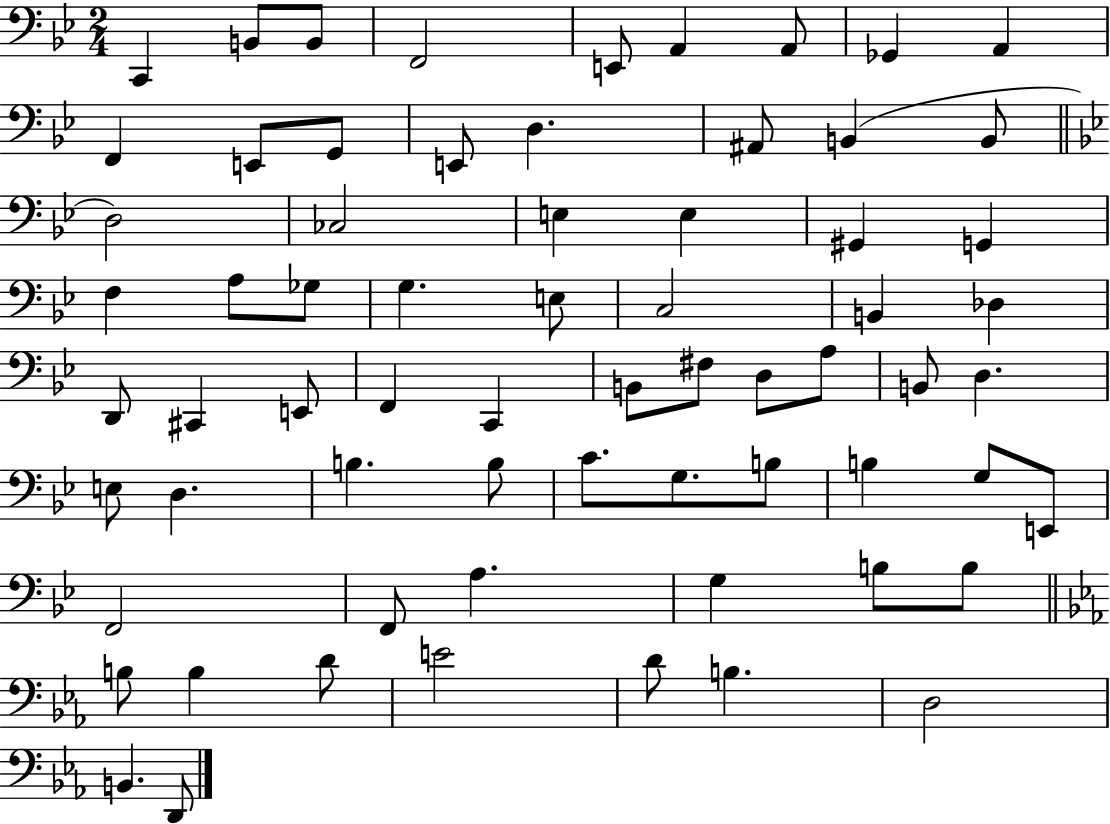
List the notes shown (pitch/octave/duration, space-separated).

C2/q B2/e B2/e F2/h E2/e A2/q A2/e Gb2/q A2/q F2/q E2/e G2/e E2/e D3/q. A#2/e B2/q B2/e D3/h Cb3/h E3/q E3/q G#2/q G2/q F3/q A3/e Gb3/e G3/q. E3/e C3/h B2/q Db3/q D2/e C#2/q E2/e F2/q C2/q B2/e F#3/e D3/e A3/e B2/e D3/q. E3/e D3/q. B3/q. B3/e C4/e. G3/e. B3/e B3/q G3/e E2/e F2/h F2/e A3/q. G3/q B3/e B3/e B3/e B3/q D4/e E4/h D4/e B3/q. D3/h B2/q. D2/e